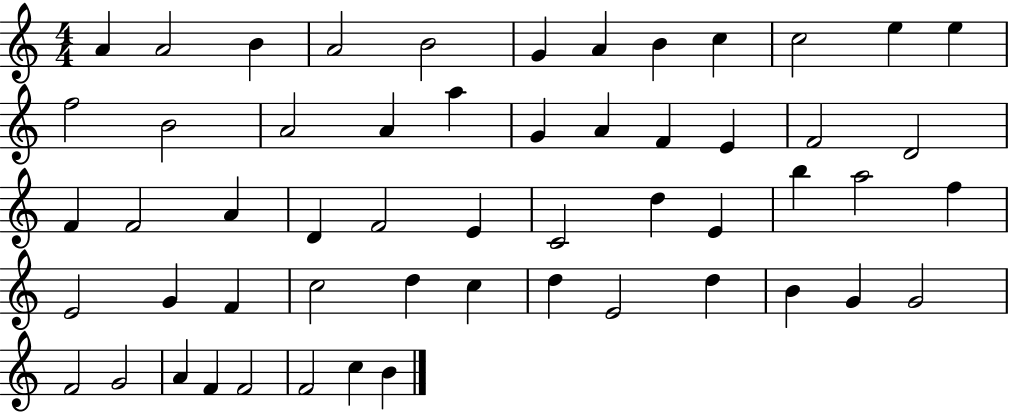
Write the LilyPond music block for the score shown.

{
  \clef treble
  \numericTimeSignature
  \time 4/4
  \key c \major
  a'4 a'2 b'4 | a'2 b'2 | g'4 a'4 b'4 c''4 | c''2 e''4 e''4 | \break f''2 b'2 | a'2 a'4 a''4 | g'4 a'4 f'4 e'4 | f'2 d'2 | \break f'4 f'2 a'4 | d'4 f'2 e'4 | c'2 d''4 e'4 | b''4 a''2 f''4 | \break e'2 g'4 f'4 | c''2 d''4 c''4 | d''4 e'2 d''4 | b'4 g'4 g'2 | \break f'2 g'2 | a'4 f'4 f'2 | f'2 c''4 b'4 | \bar "|."
}